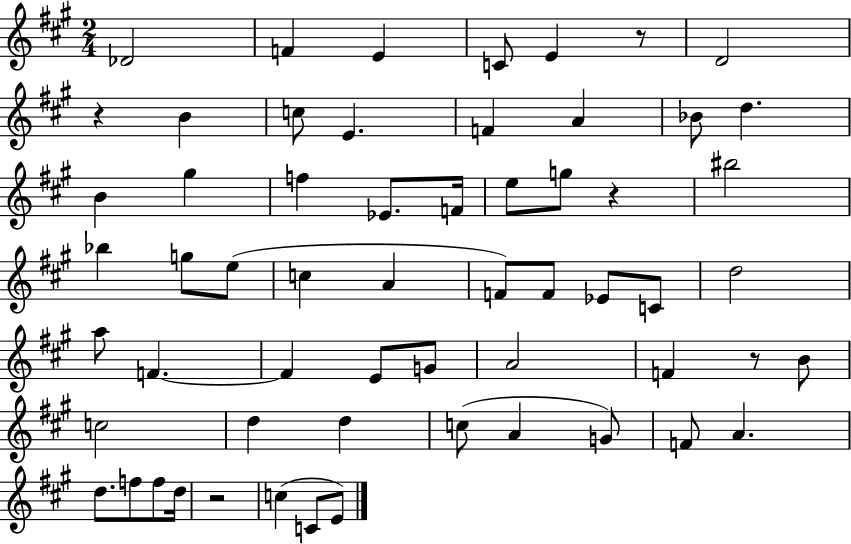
Db4/h F4/q E4/q C4/e E4/q R/e D4/h R/q B4/q C5/e E4/q. F4/q A4/q Bb4/e D5/q. B4/q G#5/q F5/q Eb4/e. F4/s E5/e G5/e R/q B#5/h Bb5/q G5/e E5/e C5/q A4/q F4/e F4/e Eb4/e C4/e D5/h A5/e F4/q. F4/q E4/e G4/e A4/h F4/q R/e B4/e C5/h D5/q D5/q C5/e A4/q G4/e F4/e A4/q. D5/e. F5/e F5/e D5/s R/h C5/q C4/e E4/e